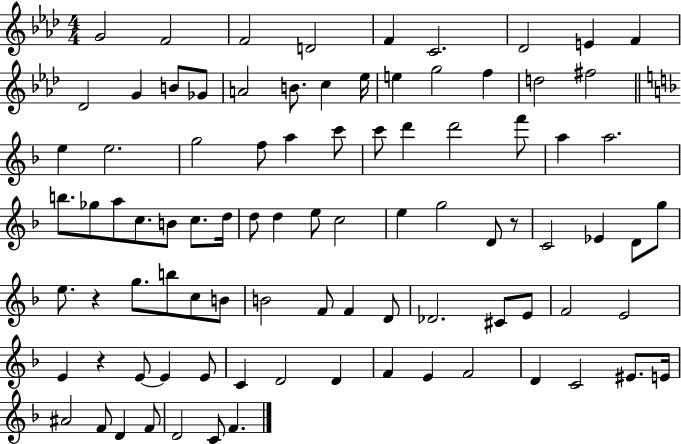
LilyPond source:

{
  \clef treble
  \numericTimeSignature
  \time 4/4
  \key aes \major
  g'2 f'2 | f'2 d'2 | f'4 c'2. | des'2 e'4 f'4 | \break des'2 g'4 b'8 ges'8 | a'2 b'8. c''4 ees''16 | e''4 g''2 f''4 | d''2 fis''2 | \break \bar "||" \break \key f \major e''4 e''2. | g''2 f''8 a''4 c'''8 | c'''8 d'''4 d'''2 f'''8 | a''4 a''2. | \break b''8. ges''8 a''8 c''8. b'8 c''8. d''16 | d''8 d''4 e''8 c''2 | e''4 g''2 d'8 r8 | c'2 ees'4 d'8 g''8 | \break e''8. r4 g''8. b''8 c''8 b'8 | b'2 f'8 f'4 d'8 | des'2. cis'8 e'8 | f'2 e'2 | \break e'4 r4 e'8~ e'4 e'8 | c'4 d'2 d'4 | f'4 e'4 f'2 | d'4 c'2 eis'8. e'16 | \break ais'2 f'8 d'4 f'8 | d'2 c'8 f'4. | \bar "|."
}